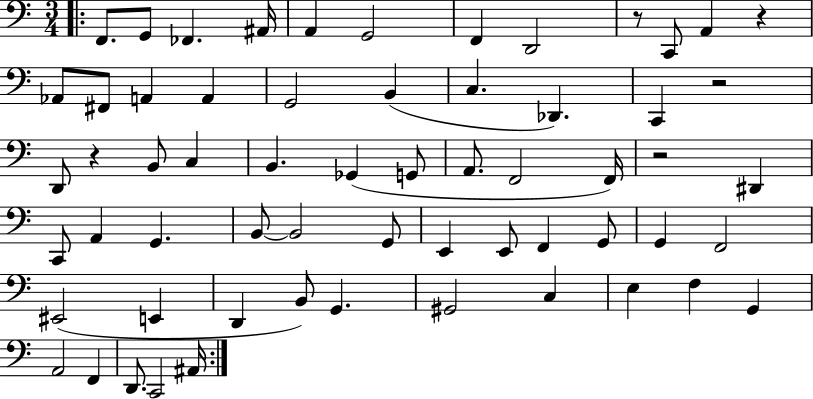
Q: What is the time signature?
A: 3/4